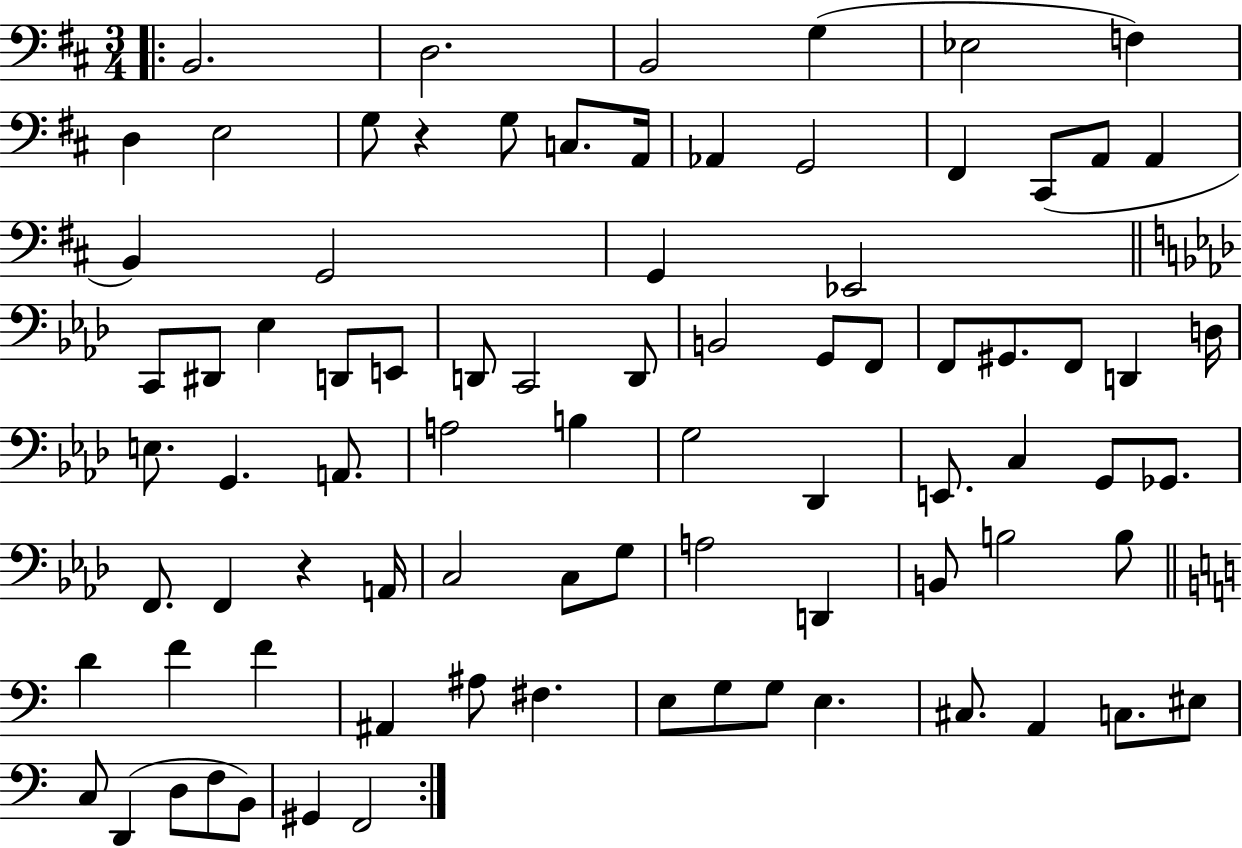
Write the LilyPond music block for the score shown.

{
  \clef bass
  \numericTimeSignature
  \time 3/4
  \key d \major
  \repeat volta 2 { \bar ".|:" b,2. | d2. | b,2 g4( | ees2 f4) | \break d4 e2 | g8 r4 g8 c8. a,16 | aes,4 g,2 | fis,4 cis,8( a,8 a,4 | \break b,4) g,2 | g,4 ees,2 | \bar "||" \break \key aes \major c,8 dis,8 ees4 d,8 e,8 | d,8 c,2 d,8 | b,2 g,8 f,8 | f,8 gis,8. f,8 d,4 d16 | \break e8. g,4. a,8. | a2 b4 | g2 des,4 | e,8. c4 g,8 ges,8. | \break f,8. f,4 r4 a,16 | c2 c8 g8 | a2 d,4 | b,8 b2 b8 | \break \bar "||" \break \key c \major d'4 f'4 f'4 | ais,4 ais8 fis4. | e8 g8 g8 e4. | cis8. a,4 c8. eis8 | \break c8 d,4( d8 f8 b,8) | gis,4 f,2 | }
}